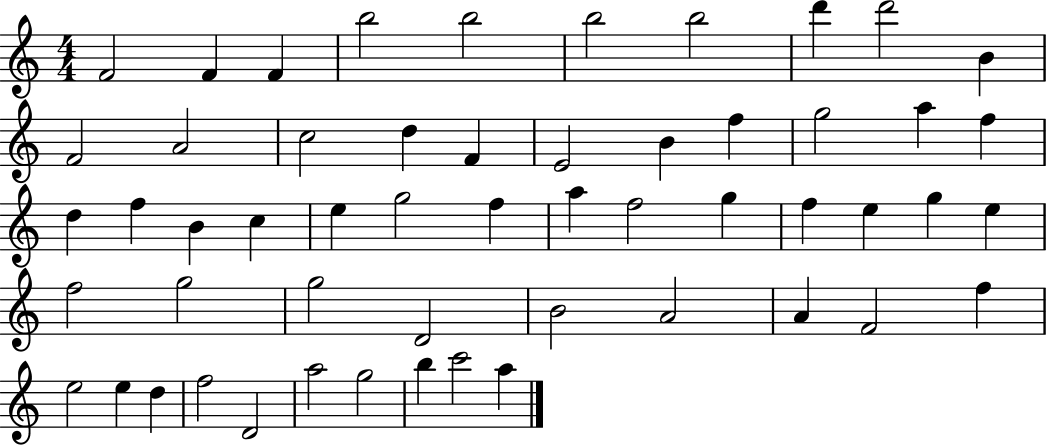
X:1
T:
M:4/4
L:1/8
K:C
F4 F2 F2 | b4 b4 | b4 b4 | d'2 d'4 B2 |
F4 A4 | c4 d2 F2 | E4 B2 f2 | g4 a2 f2 |
d2 f2 B2 c2 | e2 g4 f2 | a2 f4 g2 | f2 e2 g2 e2 |
f4 g4 | g4 D4 | B4 A4 | A2 F4 f2 |
e4 e2 d2 | f4 D4 | a4 g4 | b2 c'4 a2 |]